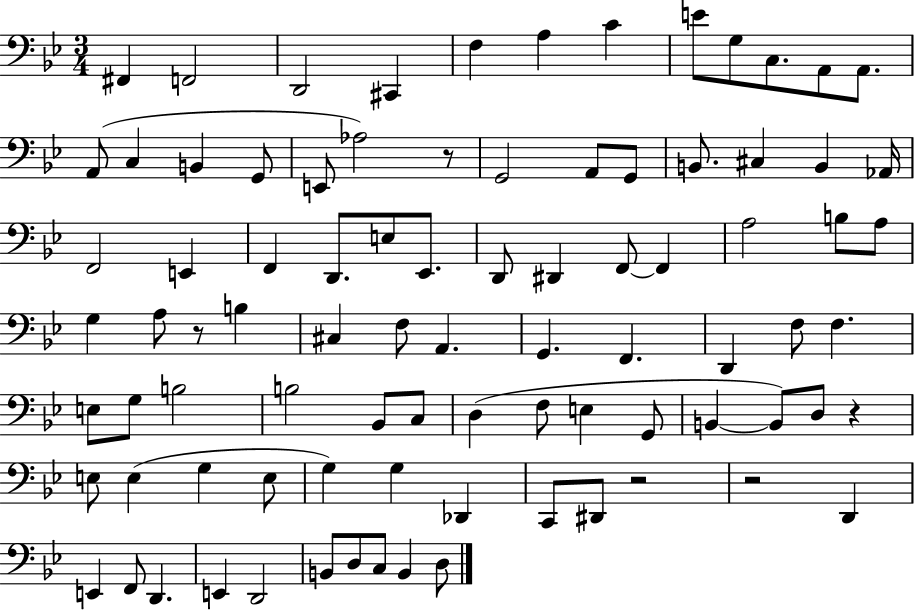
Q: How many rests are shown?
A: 5